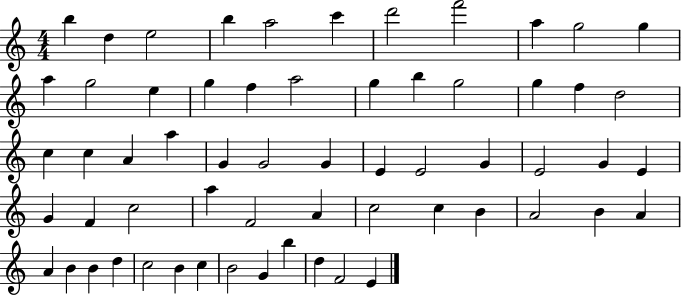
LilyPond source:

{
  \clef treble
  \numericTimeSignature
  \time 4/4
  \key c \major
  b''4 d''4 e''2 | b''4 a''2 c'''4 | d'''2 f'''2 | a''4 g''2 g''4 | \break a''4 g''2 e''4 | g''4 f''4 a''2 | g''4 b''4 g''2 | g''4 f''4 d''2 | \break c''4 c''4 a'4 a''4 | g'4 g'2 g'4 | e'4 e'2 g'4 | e'2 g'4 e'4 | \break g'4 f'4 c''2 | a''4 f'2 a'4 | c''2 c''4 b'4 | a'2 b'4 a'4 | \break a'4 b'4 b'4 d''4 | c''2 b'4 c''4 | b'2 g'4 b''4 | d''4 f'2 e'4 | \break \bar "|."
}